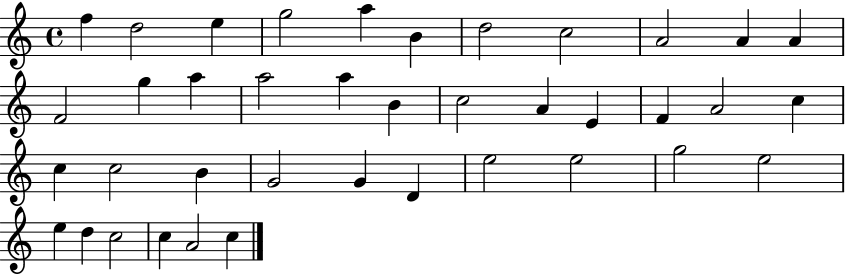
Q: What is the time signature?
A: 4/4